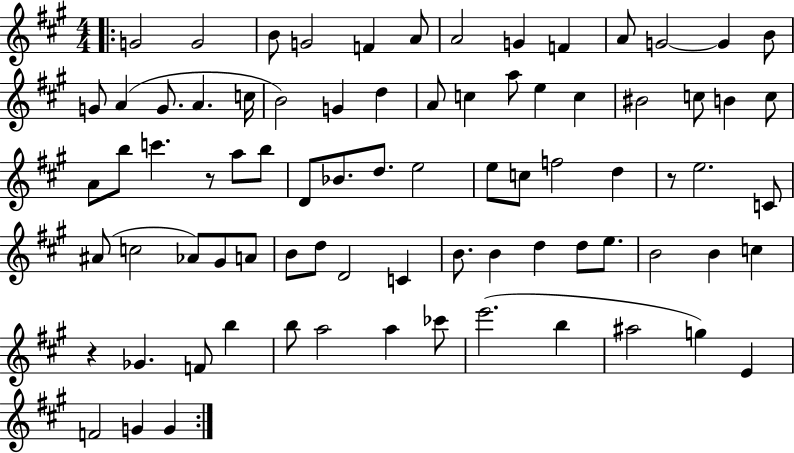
G4/h G4/h B4/e G4/h F4/q A4/e A4/h G4/q F4/q A4/e G4/h G4/q B4/e G4/e A4/q G4/e. A4/q. C5/s B4/h G4/q D5/q A4/e C5/q A5/e E5/q C5/q B#4/h C5/e B4/q C5/e A4/e B5/e C6/q. R/e A5/e B5/e D4/e Bb4/e. D5/e. E5/h E5/e C5/e F5/h D5/q R/e E5/h. C4/e A#4/e C5/h Ab4/e G#4/e A4/e B4/e D5/e D4/h C4/q B4/e. B4/q D5/q D5/e E5/e. B4/h B4/q C5/q R/q Gb4/q. F4/e B5/q B5/e A5/h A5/q Cb6/e E6/h. B5/q A#5/h G5/q E4/q F4/h G4/q G4/q